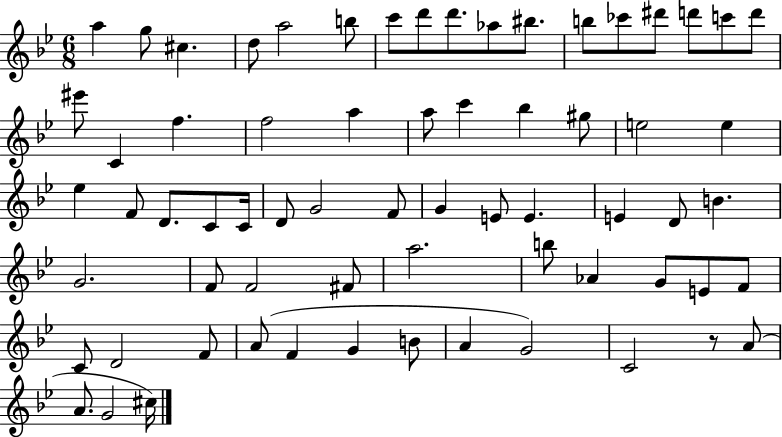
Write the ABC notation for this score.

X:1
T:
M:6/8
L:1/8
K:Bb
a2 g ^c3 | d a4 =b | c' d' d'3/2 _a ^b3/2 | =b _c' ^d' =d' =c' =d' |
^e' C2 f3 | f4 a2 | a c'2 b2 ^g | =e4 =e2 |
e2 F D3/2 C C/2 | D G4 F | G2 =E =E3 | =E2 D =B3 |
G6 | F F4 ^F | a6 | =b _A2 G =E F |
C D4 F | (A F2 G2 =B | A2 G4) | C4 z (A |
A3/2 G4 ^c/2) |]